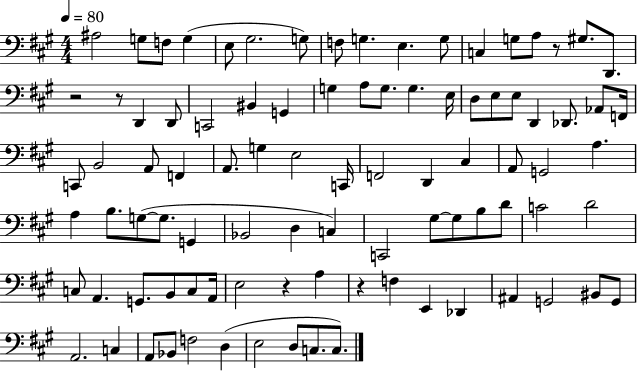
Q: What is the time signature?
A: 4/4